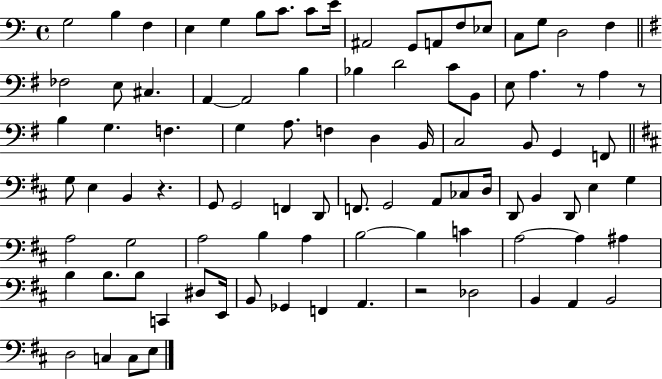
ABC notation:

X:1
T:
M:C
L:1/8
K:C clef=bass
G,4 B,2 F,2 | E,2 G,2 B, C3/2 C E/2 | ^A,,4 G,, =A,, F, _E, | C, G, D,4 F,2 ||
K:G clef=bass
_F,4 E, ^C,3 | A,,2- A,,4 B,2 | _B,2 D4 C =B,, | E, A,3 z A,2 z |
B,2 G,3 =F,3 | G,2 A,3/2 =F,2 D,2 B,,/2 | C,4 B,, G,,2 =F,, ||
K:D clef=bass
G, E,2 B,,2 z3 | G,, G,,4 =F,,2 D,, | =F,,3/2 G,,4 A,, _C, D,/2 | D,, B,,2 D,, E,2 G,2 |
A,4 G,4 | A,4 B,2 A,2 | B,4- B,2 =C2 | A,4- A,2 ^A,2 |
B,2 B,3/2 B, =C,,2 ^D, E,,/2 | B,, _G,,2 =F,,2 A,,3 | z4 _D,4 | B,,2 A,,2 B,,4 |
D,4 =C,2 =C, E, |]